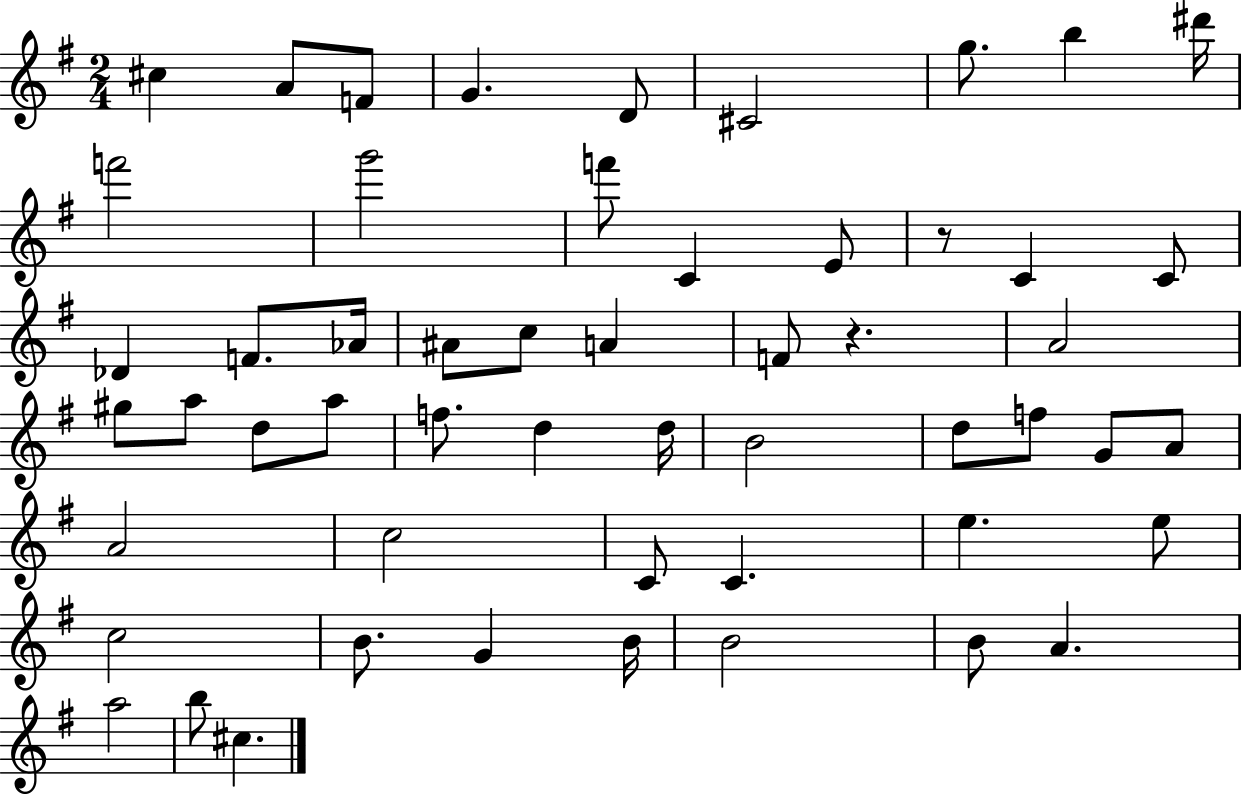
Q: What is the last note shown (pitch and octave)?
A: C#5